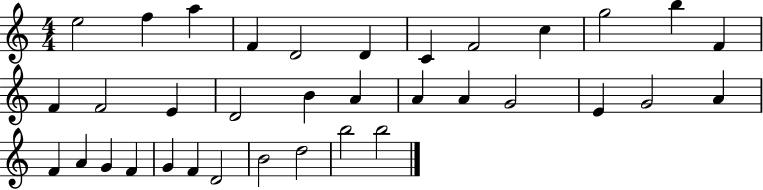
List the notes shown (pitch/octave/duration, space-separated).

E5/h F5/q A5/q F4/q D4/h D4/q C4/q F4/h C5/q G5/h B5/q F4/q F4/q F4/h E4/q D4/h B4/q A4/q A4/q A4/q G4/h E4/q G4/h A4/q F4/q A4/q G4/q F4/q G4/q F4/q D4/h B4/h D5/h B5/h B5/h